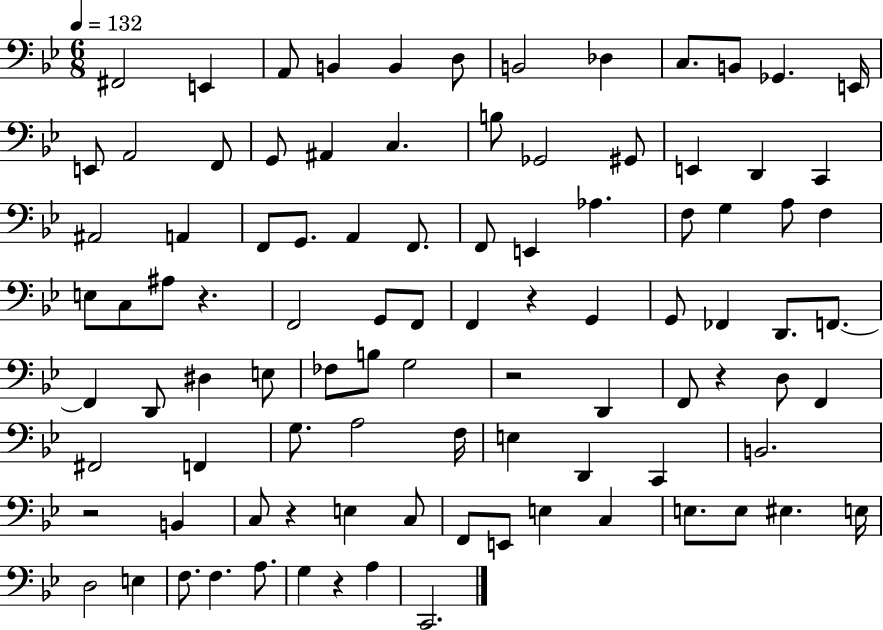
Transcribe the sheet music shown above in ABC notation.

X:1
T:
M:6/8
L:1/8
Q:1/4=132
K:Bb clef=bass
^F,,4 =E,,2 | A,, =B,,2 =B,,2 D, | =B,,4 _D,2 | C,3/2 =B,, _G,,3 =E,,/2 |
=E,, A,,4 F,, | G,, ^A,,2 C,3 | =B, _G,,4 ^G,, | =E,,2 D,,2 C,,2 |
^A,,4 =A,,2 | F,, G,,3/2 A,,2 F,,3/2 | F,, =E,,2 _A,3 | F, G,2 A, F,2 |
=E, C, ^A, z3 | F,,4 G,, F,, | F,,2 z2 G,,2 | G,, _F,,2 D,,3/2 =F,,3/2- |
F,,2 D,, ^D,2 =E, | _F, =B, G,4 | z4 D,,2 | F,, z2 D, F,,2 |
^F,,4 =F,,2 | G,3/2 A,4 F,/2 | =E,2 D,,2 C,,2 | =B,,6 |
z4 =B,,2 | C, z2 =E,2 C, | F,, =E,, =E,2 C,2 | =E,3/2 =E, ^E,3 =E,/2 |
D,4 =E,2 | F,3/2 F,3 A,3/2 | G,2 z2 A,2 | C,,6 |]